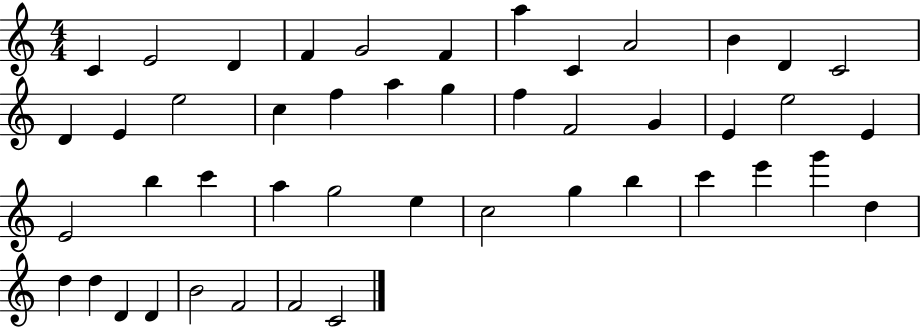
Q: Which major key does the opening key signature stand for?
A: C major